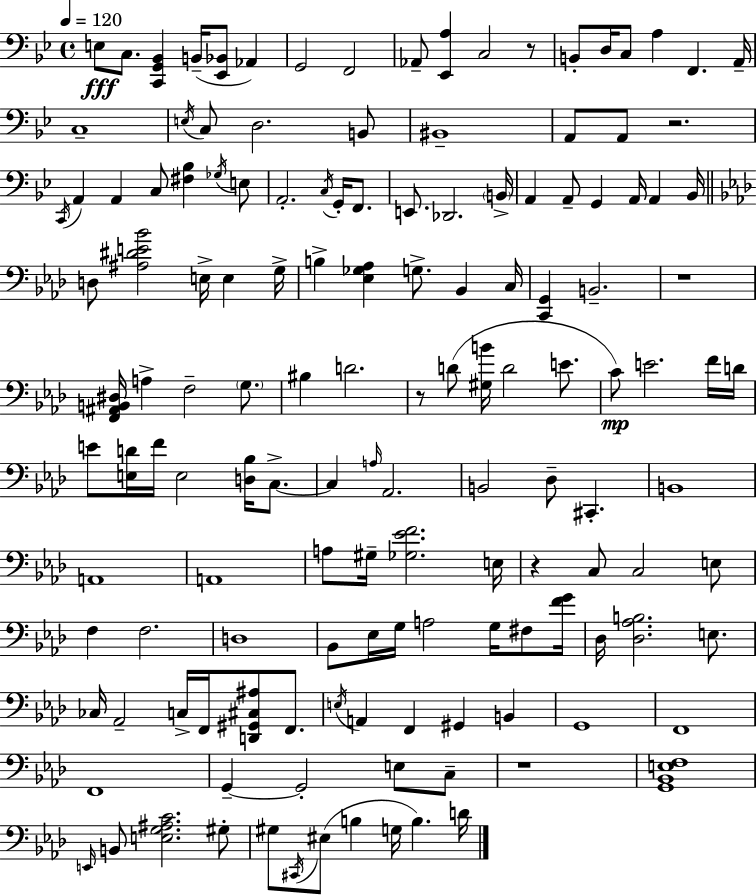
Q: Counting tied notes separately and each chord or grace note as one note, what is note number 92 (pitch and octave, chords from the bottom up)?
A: C3